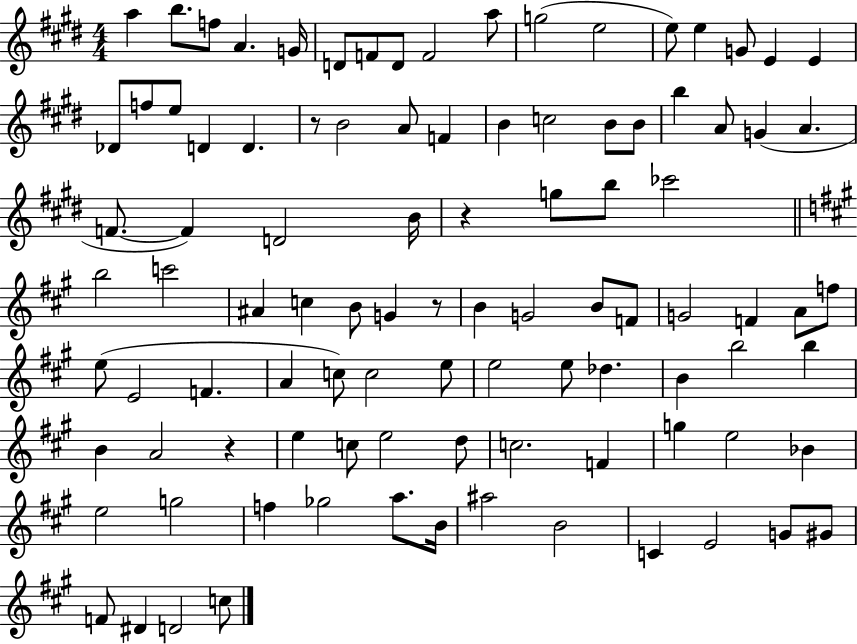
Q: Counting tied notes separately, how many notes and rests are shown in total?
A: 98